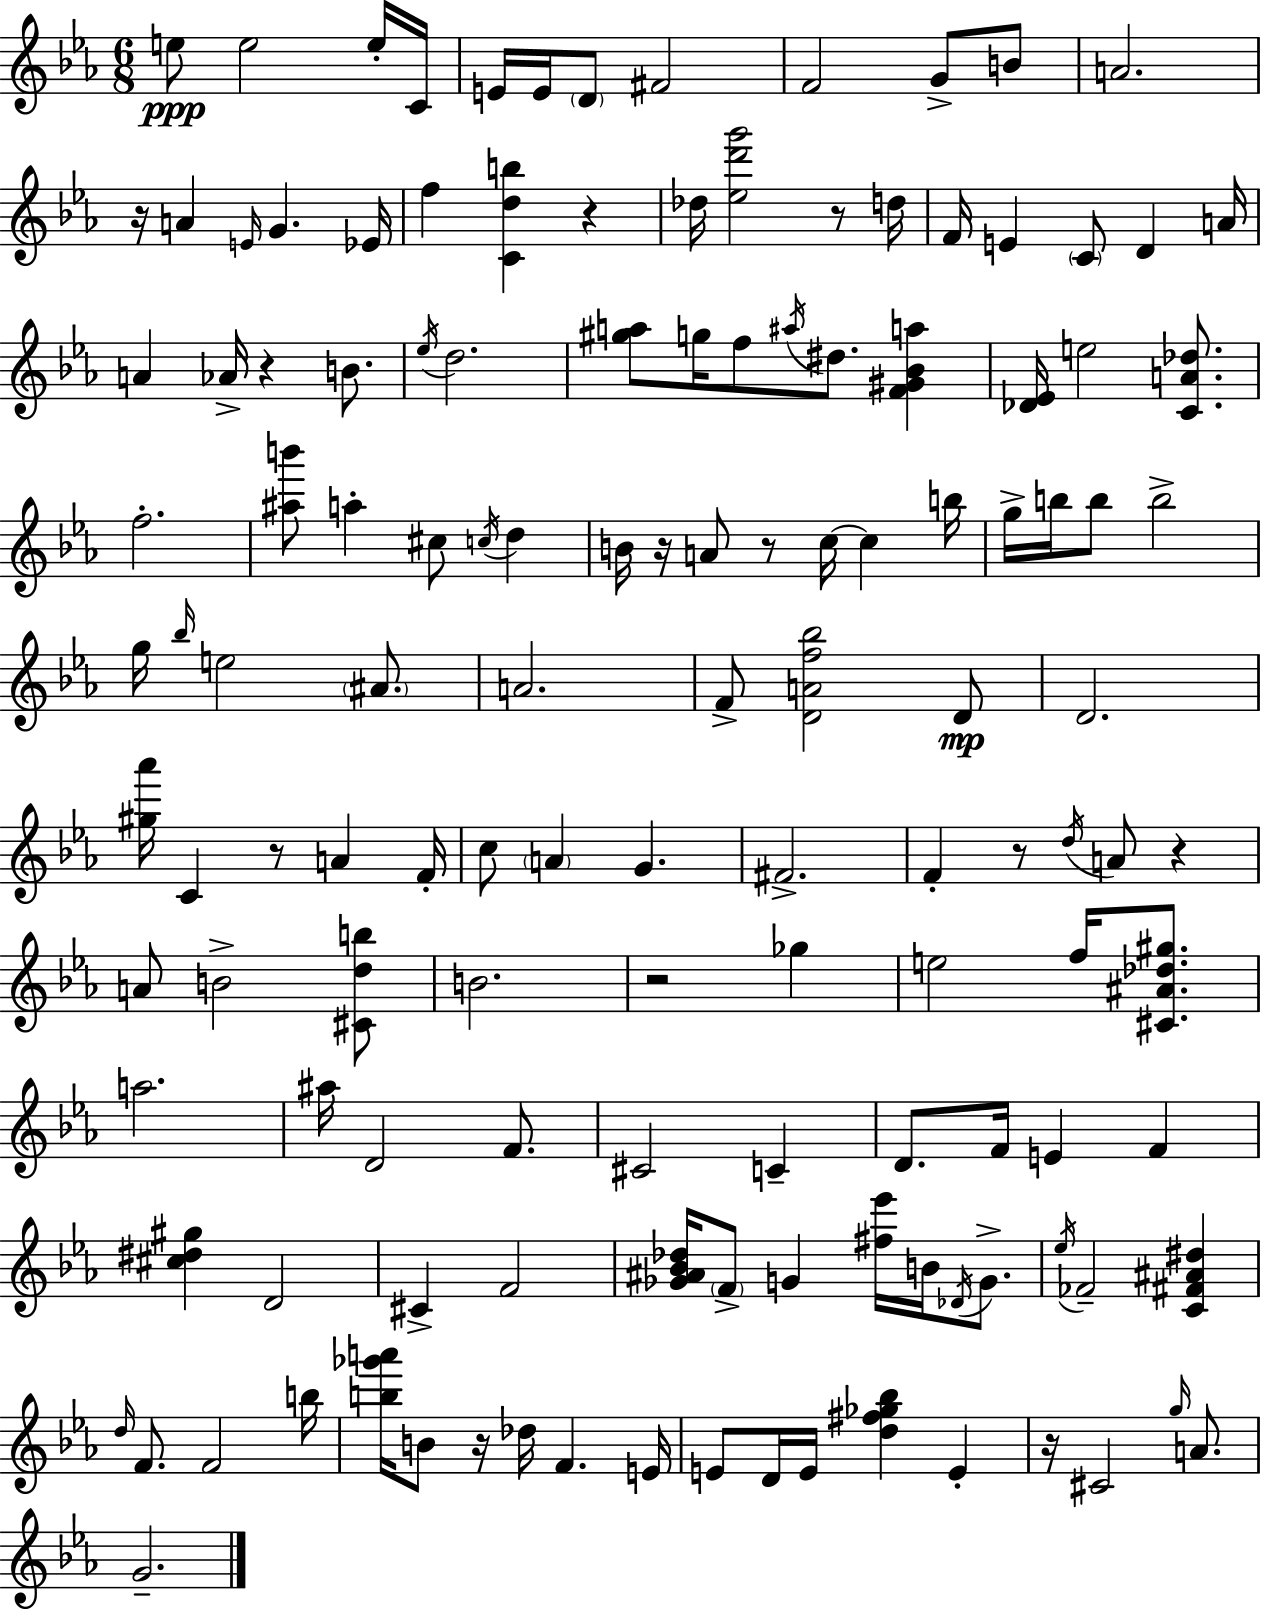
{
  \clef treble
  \numericTimeSignature
  \time 6/8
  \key c \minor
  e''8\ppp e''2 e''16-. c'16 | e'16 e'16 \parenthesize d'8 fis'2 | f'2 g'8-> b'8 | a'2. | \break r16 a'4 \grace { e'16 } g'4. ees'16 | f''4 <c' d'' b''>4 r4 | des''16 <ees'' d''' g'''>2 r8 d''16 | f'16 e'4 \parenthesize c'8 d'4 a'16 | \break a'4 aes'16-> r4 b'8. | \acciaccatura { ees''16 } d''2. | <gis'' a''>8 g''16 f''8 \acciaccatura { ais''16 } dis''8. <f' gis' bes' a''>4 | <des' ees'>16 e''2 <c' a' des''>8. | \break f''2.-. | <ais'' b'''>8 a''4-. cis''8 \acciaccatura { c''16 } d''4 | b'16 r16 a'8 r8 c''16~ c''4 b''16 | g''16-> b''16 b''8 b''2-> | \break g''16 \grace { bes''16 } e''2 \parenthesize ais'8. | a'2. | f'8-> <d' a' f'' bes''>2 d'8\mp | d'2. | \break <gis'' aes'''>16 c'4 r8 a'4 f'16-. | c''8 \parenthesize a'4 g'4. | fis'2.-> | f'4-. r8 \acciaccatura { d''16 } a'8 r4 | \break a'8 b'2-> <cis' d'' b''>8 | b'2. | r2 ges''4 | e''2 f''16 <cis' ais' des'' gis''>8. | \break a''2. | ais''16 d'2 f'8. | cis'2 c'4-- | d'8. f'16 e'4 f'4 | \break <cis'' dis'' gis''>4 d'2 | cis'4-> f'2 | <ges' ais' bes' des''>16 \parenthesize f'8-> g'4 <fis'' ees'''>16 b'16 \acciaccatura { des'16 } g'8.-> | \acciaccatura { ees''16 } fes'2-- <c' fis' ais' dis''>4 | \break \grace { d''16 } f'8. f'2 b''16 | <b'' ges''' a'''>16 b'8 r16 des''16 f'4. e'16 | e'8 d'16 e'16 <d'' fis'' ges'' bes''>4 e'4-. | r16 cis'2 \grace { g''16 } a'8. | \break g'2.-- | \bar "|."
}